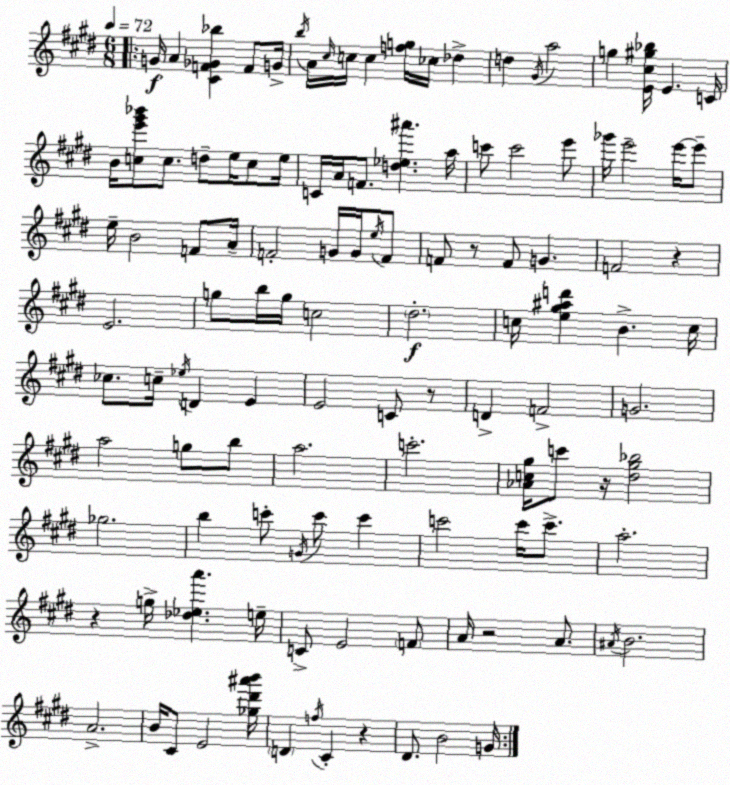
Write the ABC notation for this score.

X:1
T:
M:6/8
L:1/8
Q:1/4=72
K:E
|: !f!=G/2 A2 [C=F_G_b]2 =F !accent!=G/2 | {/b/2} A/2 {c/2} =c/2 =c2 [=f=g]/2 _c/2 !accent!_d2 | =d2 {/G/2} a4 | =g2 [Ec^g_b]/2 E3 =C/2 |
B/2 [=ce'g'_b'] =c3/2 !tenuto!=d e/2 =c e/2 | =C/2 A/2 =F3/2 [=d_e^a']3 =a/2 | =c' =c'4 e' | _g'/2 !tenuto!e'4 e'/2- !tenuto!e' |
!tenuto!e/2 B4 =F !tenuto!A/2 | .=F4 =G/2 =G/2 {/e/2} =F | =F z =F =G3 | =F4 z2 |
E6 | =g b/2 =g/2 =c4 | !f!.d6 | =c/2 [eg^a=d']2 !accent!B3 =c/2 |
_c3/2 !tenuto!=c/2 {/_e/2} =D2 =E2 | E4 =C z | !accent!=D2 !accent!=F4 | =G6 |
a4 =g b | a6 | .=c'6 | [_A=cg]/2 =c' z/2 [dg_b]4 |
_g6 | b2 .=c' {/=G/2} =c' =c'2 | =c'4 =c'/2 !accent!=c'3/2 | .a6 |
z2 !accent!=g/2 [_d_ea']3 !tenuto!=e/2 | !accent!=C E4 =F | A/2 z4 A3/2 | {/^A/2} B6 |
!accent!A6 | B/2 C E4 [_gd'^a'b']/2 | =D2 {/=f/2} .C2 z2 | D3/2 B4 =G/2 :|